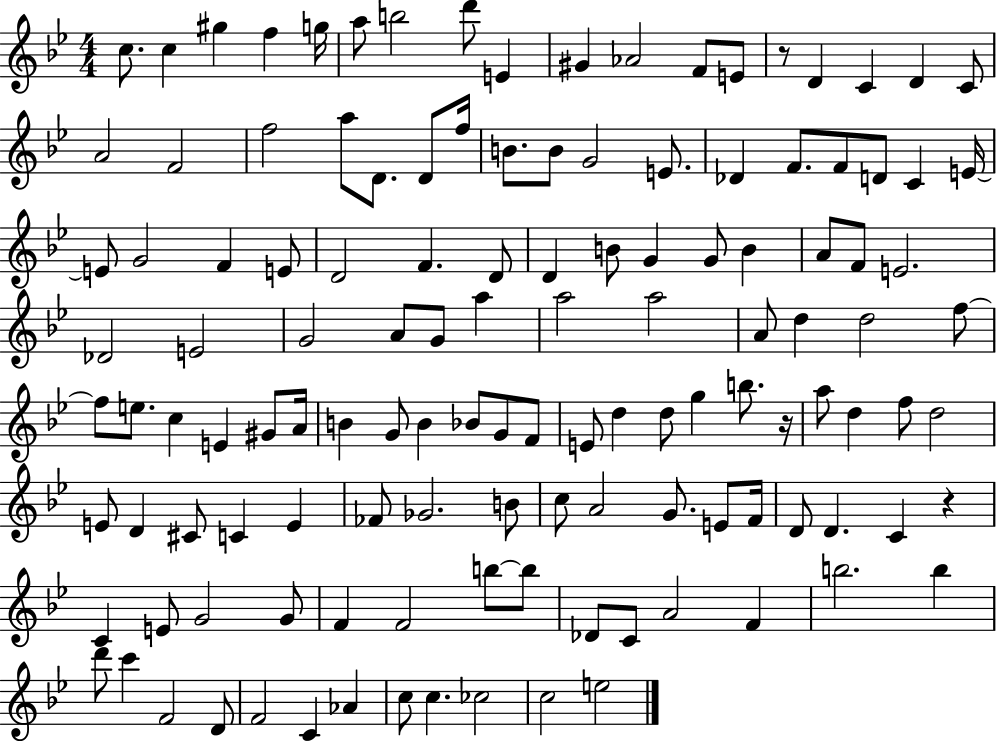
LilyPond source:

{
  \clef treble
  \numericTimeSignature
  \time 4/4
  \key bes \major
  c''8. c''4 gis''4 f''4 g''16 | a''8 b''2 d'''8 e'4 | gis'4 aes'2 f'8 e'8 | r8 d'4 c'4 d'4 c'8 | \break a'2 f'2 | f''2 a''8 d'8. d'8 f''16 | b'8. b'8 g'2 e'8. | des'4 f'8. f'8 d'8 c'4 e'16~ | \break e'8 g'2 f'4 e'8 | d'2 f'4. d'8 | d'4 b'8 g'4 g'8 b'4 | a'8 f'8 e'2. | \break des'2 e'2 | g'2 a'8 g'8 a''4 | a''2 a''2 | a'8 d''4 d''2 f''8~ | \break f''8 e''8. c''4 e'4 gis'8 a'16 | b'4 g'8 b'4 bes'8 g'8 f'8 | e'8 d''4 d''8 g''4 b''8. r16 | a''8 d''4 f''8 d''2 | \break e'8 d'4 cis'8 c'4 e'4 | fes'8 ges'2. b'8 | c''8 a'2 g'8. e'8 f'16 | d'8 d'4. c'4 r4 | \break c'4 e'8 g'2 g'8 | f'4 f'2 b''8~ b''8 | des'8 c'8 a'2 f'4 | b''2. b''4 | \break d'''8 c'''4 f'2 d'8 | f'2 c'4 aes'4 | c''8 c''4. ces''2 | c''2 e''2 | \break \bar "|."
}